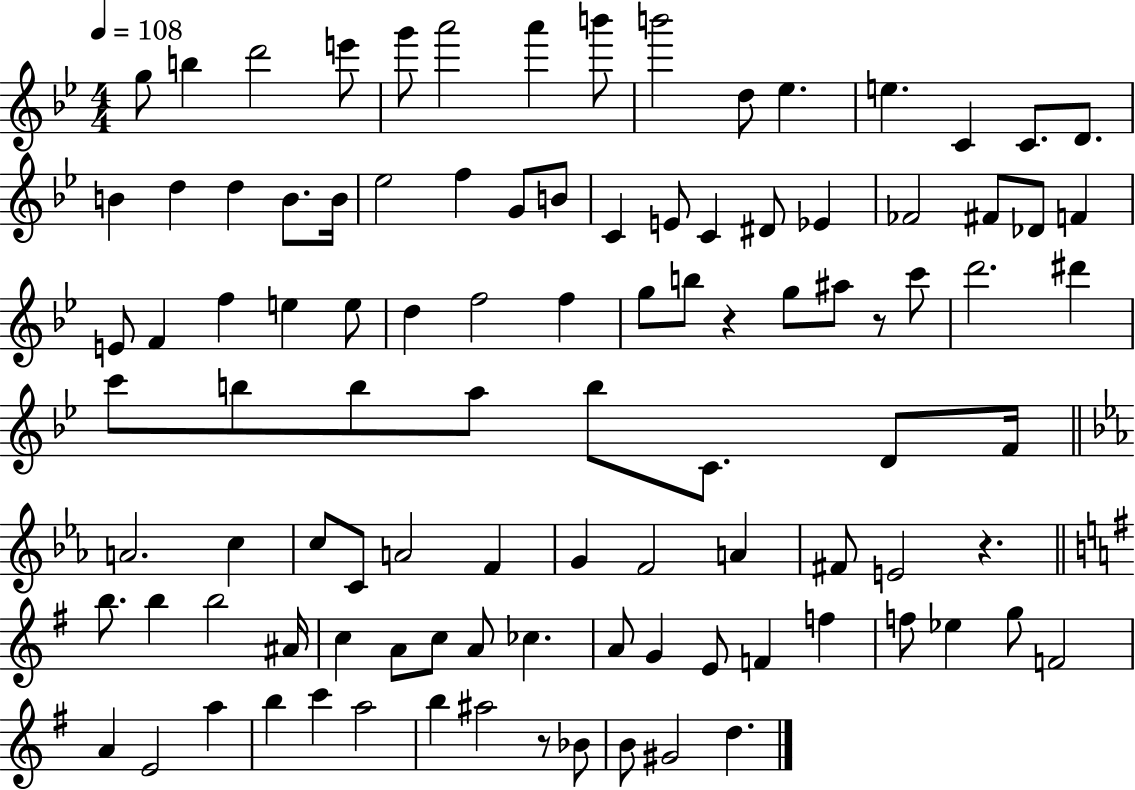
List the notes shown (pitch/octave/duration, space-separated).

G5/e B5/q D6/h E6/e G6/e A6/h A6/q B6/e B6/h D5/e Eb5/q. E5/q. C4/q C4/e. D4/e. B4/q D5/q D5/q B4/e. B4/s Eb5/h F5/q G4/e B4/e C4/q E4/e C4/q D#4/e Eb4/q Fb4/h F#4/e Db4/e F4/q E4/e F4/q F5/q E5/q E5/e D5/q F5/h F5/q G5/e B5/e R/q G5/e A#5/e R/e C6/e D6/h. D#6/q C6/e B5/e B5/e A5/e B5/e C4/e. D4/e F4/s A4/h. C5/q C5/e C4/e A4/h F4/q G4/q F4/h A4/q F#4/e E4/h R/q. B5/e. B5/q B5/h A#4/s C5/q A4/e C5/e A4/e Cb5/q. A4/e G4/q E4/e F4/q F5/q F5/e Eb5/q G5/e F4/h A4/q E4/h A5/q B5/q C6/q A5/h B5/q A#5/h R/e Bb4/e B4/e G#4/h D5/q.